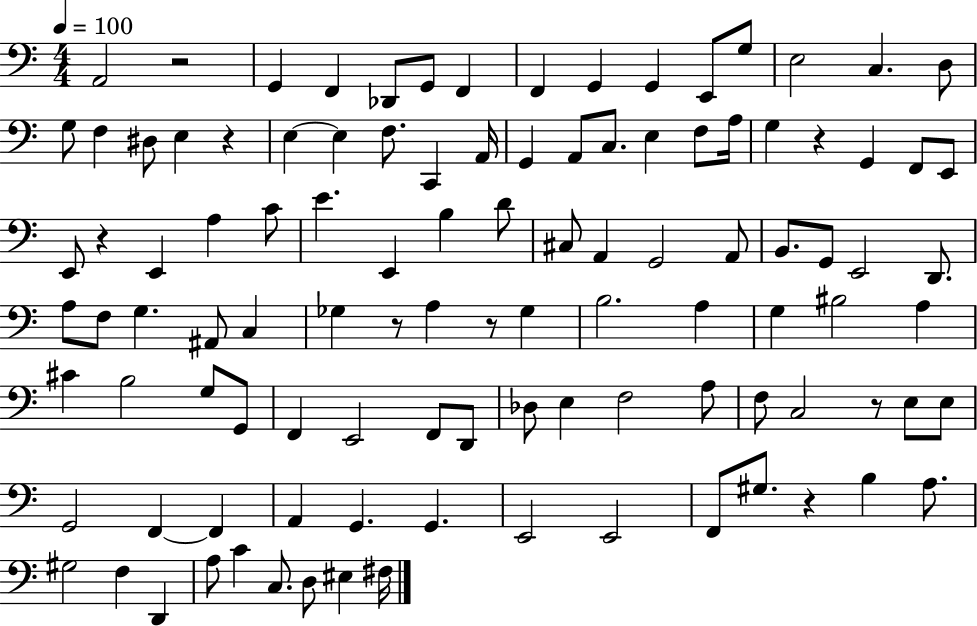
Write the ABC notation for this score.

X:1
T:
M:4/4
L:1/8
Q:1/4=100
K:C clef=bass
A,,4 z4 | G,,2 F,,2 _D,, G,, F,,2 | F,,2 G,,2 G,,2 E,, G, | E,4 C,3 D, |
G, F,2 ^D, E,2 z2 | E,2- E,2 F,3/2 C,,2 A,,/2 | G,,2 A,, C,3/2 E,2 F, A,/2 | G,2 z2 G,,2 F,, E,, |
E,, z2 E,,2 A,2 C | E3 E,,2 B,2 D | ^C, A,,2 G,,4 A,, | B,,3/2 G,, E,,4 D,,3/2 |
A, F, G,3 ^A,, C,2 | _G,2 z A,2 z _G,2 | B,6 A,2 | G,2 ^B,4 A,2 |
^C2 B,4 G, G,, | F,,2 E,,4 F,, D,, | _D, E,2 F,4 A, | F, C,4 z E, E, |
G,,4 F,,2- F,,2 | A,,2 G,,3 G,,3 | E,,4 E,,4 | F,, ^G,3/2 z2 B,2 A,3/2 |
^G,4 F,2 D,,2 | A, C2 C,3/2 D, ^E,2 ^F,/2 |]